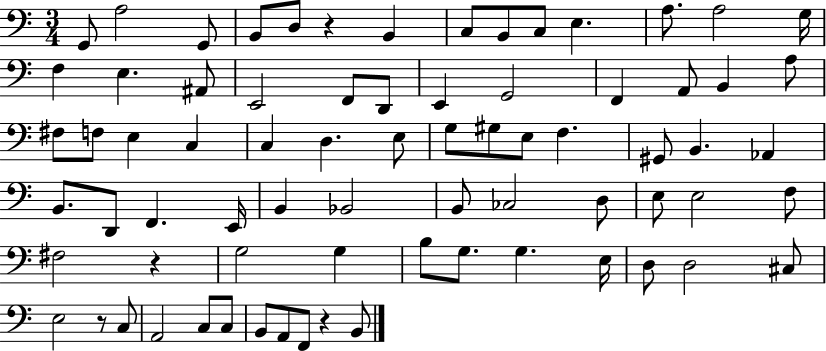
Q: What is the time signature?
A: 3/4